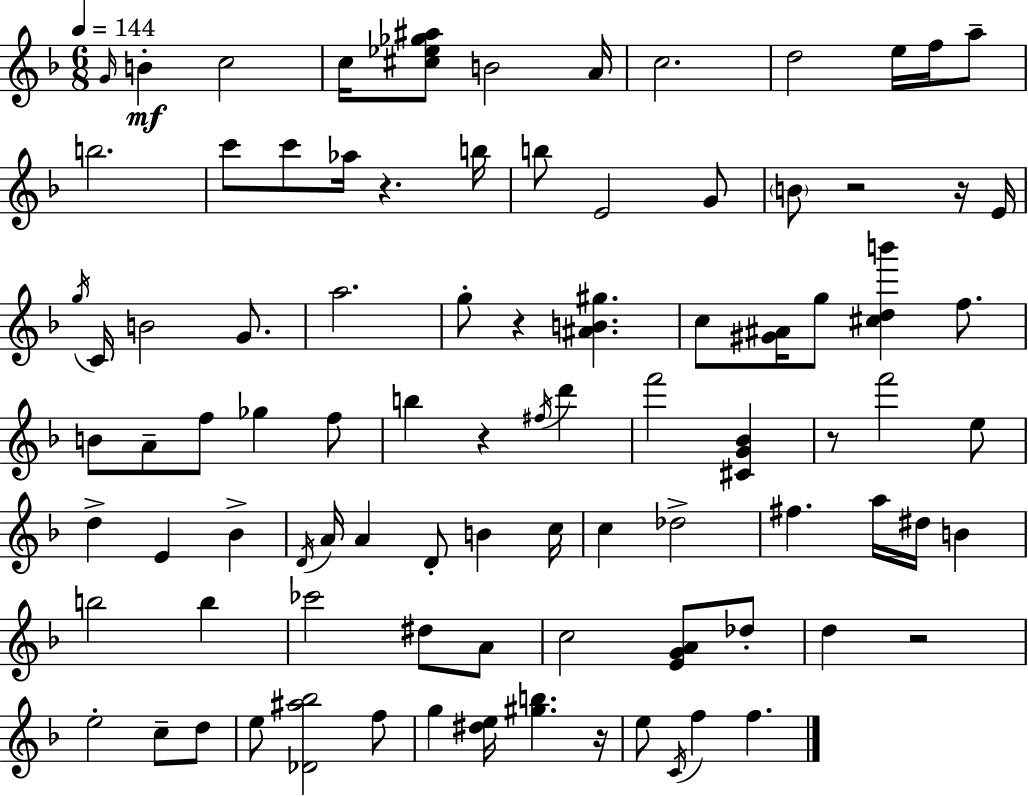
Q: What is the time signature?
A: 6/8